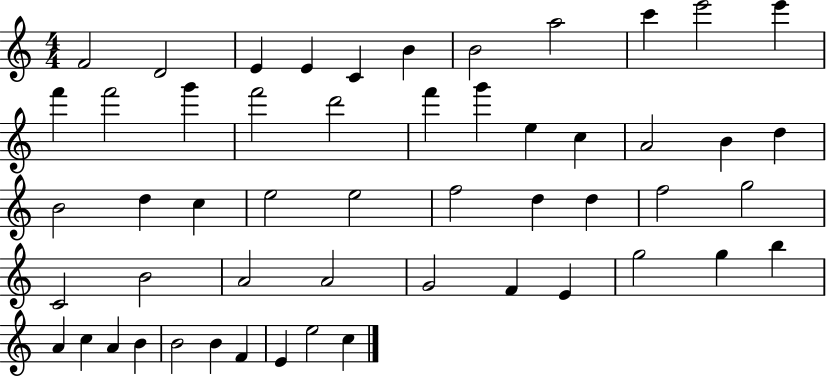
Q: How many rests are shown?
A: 0